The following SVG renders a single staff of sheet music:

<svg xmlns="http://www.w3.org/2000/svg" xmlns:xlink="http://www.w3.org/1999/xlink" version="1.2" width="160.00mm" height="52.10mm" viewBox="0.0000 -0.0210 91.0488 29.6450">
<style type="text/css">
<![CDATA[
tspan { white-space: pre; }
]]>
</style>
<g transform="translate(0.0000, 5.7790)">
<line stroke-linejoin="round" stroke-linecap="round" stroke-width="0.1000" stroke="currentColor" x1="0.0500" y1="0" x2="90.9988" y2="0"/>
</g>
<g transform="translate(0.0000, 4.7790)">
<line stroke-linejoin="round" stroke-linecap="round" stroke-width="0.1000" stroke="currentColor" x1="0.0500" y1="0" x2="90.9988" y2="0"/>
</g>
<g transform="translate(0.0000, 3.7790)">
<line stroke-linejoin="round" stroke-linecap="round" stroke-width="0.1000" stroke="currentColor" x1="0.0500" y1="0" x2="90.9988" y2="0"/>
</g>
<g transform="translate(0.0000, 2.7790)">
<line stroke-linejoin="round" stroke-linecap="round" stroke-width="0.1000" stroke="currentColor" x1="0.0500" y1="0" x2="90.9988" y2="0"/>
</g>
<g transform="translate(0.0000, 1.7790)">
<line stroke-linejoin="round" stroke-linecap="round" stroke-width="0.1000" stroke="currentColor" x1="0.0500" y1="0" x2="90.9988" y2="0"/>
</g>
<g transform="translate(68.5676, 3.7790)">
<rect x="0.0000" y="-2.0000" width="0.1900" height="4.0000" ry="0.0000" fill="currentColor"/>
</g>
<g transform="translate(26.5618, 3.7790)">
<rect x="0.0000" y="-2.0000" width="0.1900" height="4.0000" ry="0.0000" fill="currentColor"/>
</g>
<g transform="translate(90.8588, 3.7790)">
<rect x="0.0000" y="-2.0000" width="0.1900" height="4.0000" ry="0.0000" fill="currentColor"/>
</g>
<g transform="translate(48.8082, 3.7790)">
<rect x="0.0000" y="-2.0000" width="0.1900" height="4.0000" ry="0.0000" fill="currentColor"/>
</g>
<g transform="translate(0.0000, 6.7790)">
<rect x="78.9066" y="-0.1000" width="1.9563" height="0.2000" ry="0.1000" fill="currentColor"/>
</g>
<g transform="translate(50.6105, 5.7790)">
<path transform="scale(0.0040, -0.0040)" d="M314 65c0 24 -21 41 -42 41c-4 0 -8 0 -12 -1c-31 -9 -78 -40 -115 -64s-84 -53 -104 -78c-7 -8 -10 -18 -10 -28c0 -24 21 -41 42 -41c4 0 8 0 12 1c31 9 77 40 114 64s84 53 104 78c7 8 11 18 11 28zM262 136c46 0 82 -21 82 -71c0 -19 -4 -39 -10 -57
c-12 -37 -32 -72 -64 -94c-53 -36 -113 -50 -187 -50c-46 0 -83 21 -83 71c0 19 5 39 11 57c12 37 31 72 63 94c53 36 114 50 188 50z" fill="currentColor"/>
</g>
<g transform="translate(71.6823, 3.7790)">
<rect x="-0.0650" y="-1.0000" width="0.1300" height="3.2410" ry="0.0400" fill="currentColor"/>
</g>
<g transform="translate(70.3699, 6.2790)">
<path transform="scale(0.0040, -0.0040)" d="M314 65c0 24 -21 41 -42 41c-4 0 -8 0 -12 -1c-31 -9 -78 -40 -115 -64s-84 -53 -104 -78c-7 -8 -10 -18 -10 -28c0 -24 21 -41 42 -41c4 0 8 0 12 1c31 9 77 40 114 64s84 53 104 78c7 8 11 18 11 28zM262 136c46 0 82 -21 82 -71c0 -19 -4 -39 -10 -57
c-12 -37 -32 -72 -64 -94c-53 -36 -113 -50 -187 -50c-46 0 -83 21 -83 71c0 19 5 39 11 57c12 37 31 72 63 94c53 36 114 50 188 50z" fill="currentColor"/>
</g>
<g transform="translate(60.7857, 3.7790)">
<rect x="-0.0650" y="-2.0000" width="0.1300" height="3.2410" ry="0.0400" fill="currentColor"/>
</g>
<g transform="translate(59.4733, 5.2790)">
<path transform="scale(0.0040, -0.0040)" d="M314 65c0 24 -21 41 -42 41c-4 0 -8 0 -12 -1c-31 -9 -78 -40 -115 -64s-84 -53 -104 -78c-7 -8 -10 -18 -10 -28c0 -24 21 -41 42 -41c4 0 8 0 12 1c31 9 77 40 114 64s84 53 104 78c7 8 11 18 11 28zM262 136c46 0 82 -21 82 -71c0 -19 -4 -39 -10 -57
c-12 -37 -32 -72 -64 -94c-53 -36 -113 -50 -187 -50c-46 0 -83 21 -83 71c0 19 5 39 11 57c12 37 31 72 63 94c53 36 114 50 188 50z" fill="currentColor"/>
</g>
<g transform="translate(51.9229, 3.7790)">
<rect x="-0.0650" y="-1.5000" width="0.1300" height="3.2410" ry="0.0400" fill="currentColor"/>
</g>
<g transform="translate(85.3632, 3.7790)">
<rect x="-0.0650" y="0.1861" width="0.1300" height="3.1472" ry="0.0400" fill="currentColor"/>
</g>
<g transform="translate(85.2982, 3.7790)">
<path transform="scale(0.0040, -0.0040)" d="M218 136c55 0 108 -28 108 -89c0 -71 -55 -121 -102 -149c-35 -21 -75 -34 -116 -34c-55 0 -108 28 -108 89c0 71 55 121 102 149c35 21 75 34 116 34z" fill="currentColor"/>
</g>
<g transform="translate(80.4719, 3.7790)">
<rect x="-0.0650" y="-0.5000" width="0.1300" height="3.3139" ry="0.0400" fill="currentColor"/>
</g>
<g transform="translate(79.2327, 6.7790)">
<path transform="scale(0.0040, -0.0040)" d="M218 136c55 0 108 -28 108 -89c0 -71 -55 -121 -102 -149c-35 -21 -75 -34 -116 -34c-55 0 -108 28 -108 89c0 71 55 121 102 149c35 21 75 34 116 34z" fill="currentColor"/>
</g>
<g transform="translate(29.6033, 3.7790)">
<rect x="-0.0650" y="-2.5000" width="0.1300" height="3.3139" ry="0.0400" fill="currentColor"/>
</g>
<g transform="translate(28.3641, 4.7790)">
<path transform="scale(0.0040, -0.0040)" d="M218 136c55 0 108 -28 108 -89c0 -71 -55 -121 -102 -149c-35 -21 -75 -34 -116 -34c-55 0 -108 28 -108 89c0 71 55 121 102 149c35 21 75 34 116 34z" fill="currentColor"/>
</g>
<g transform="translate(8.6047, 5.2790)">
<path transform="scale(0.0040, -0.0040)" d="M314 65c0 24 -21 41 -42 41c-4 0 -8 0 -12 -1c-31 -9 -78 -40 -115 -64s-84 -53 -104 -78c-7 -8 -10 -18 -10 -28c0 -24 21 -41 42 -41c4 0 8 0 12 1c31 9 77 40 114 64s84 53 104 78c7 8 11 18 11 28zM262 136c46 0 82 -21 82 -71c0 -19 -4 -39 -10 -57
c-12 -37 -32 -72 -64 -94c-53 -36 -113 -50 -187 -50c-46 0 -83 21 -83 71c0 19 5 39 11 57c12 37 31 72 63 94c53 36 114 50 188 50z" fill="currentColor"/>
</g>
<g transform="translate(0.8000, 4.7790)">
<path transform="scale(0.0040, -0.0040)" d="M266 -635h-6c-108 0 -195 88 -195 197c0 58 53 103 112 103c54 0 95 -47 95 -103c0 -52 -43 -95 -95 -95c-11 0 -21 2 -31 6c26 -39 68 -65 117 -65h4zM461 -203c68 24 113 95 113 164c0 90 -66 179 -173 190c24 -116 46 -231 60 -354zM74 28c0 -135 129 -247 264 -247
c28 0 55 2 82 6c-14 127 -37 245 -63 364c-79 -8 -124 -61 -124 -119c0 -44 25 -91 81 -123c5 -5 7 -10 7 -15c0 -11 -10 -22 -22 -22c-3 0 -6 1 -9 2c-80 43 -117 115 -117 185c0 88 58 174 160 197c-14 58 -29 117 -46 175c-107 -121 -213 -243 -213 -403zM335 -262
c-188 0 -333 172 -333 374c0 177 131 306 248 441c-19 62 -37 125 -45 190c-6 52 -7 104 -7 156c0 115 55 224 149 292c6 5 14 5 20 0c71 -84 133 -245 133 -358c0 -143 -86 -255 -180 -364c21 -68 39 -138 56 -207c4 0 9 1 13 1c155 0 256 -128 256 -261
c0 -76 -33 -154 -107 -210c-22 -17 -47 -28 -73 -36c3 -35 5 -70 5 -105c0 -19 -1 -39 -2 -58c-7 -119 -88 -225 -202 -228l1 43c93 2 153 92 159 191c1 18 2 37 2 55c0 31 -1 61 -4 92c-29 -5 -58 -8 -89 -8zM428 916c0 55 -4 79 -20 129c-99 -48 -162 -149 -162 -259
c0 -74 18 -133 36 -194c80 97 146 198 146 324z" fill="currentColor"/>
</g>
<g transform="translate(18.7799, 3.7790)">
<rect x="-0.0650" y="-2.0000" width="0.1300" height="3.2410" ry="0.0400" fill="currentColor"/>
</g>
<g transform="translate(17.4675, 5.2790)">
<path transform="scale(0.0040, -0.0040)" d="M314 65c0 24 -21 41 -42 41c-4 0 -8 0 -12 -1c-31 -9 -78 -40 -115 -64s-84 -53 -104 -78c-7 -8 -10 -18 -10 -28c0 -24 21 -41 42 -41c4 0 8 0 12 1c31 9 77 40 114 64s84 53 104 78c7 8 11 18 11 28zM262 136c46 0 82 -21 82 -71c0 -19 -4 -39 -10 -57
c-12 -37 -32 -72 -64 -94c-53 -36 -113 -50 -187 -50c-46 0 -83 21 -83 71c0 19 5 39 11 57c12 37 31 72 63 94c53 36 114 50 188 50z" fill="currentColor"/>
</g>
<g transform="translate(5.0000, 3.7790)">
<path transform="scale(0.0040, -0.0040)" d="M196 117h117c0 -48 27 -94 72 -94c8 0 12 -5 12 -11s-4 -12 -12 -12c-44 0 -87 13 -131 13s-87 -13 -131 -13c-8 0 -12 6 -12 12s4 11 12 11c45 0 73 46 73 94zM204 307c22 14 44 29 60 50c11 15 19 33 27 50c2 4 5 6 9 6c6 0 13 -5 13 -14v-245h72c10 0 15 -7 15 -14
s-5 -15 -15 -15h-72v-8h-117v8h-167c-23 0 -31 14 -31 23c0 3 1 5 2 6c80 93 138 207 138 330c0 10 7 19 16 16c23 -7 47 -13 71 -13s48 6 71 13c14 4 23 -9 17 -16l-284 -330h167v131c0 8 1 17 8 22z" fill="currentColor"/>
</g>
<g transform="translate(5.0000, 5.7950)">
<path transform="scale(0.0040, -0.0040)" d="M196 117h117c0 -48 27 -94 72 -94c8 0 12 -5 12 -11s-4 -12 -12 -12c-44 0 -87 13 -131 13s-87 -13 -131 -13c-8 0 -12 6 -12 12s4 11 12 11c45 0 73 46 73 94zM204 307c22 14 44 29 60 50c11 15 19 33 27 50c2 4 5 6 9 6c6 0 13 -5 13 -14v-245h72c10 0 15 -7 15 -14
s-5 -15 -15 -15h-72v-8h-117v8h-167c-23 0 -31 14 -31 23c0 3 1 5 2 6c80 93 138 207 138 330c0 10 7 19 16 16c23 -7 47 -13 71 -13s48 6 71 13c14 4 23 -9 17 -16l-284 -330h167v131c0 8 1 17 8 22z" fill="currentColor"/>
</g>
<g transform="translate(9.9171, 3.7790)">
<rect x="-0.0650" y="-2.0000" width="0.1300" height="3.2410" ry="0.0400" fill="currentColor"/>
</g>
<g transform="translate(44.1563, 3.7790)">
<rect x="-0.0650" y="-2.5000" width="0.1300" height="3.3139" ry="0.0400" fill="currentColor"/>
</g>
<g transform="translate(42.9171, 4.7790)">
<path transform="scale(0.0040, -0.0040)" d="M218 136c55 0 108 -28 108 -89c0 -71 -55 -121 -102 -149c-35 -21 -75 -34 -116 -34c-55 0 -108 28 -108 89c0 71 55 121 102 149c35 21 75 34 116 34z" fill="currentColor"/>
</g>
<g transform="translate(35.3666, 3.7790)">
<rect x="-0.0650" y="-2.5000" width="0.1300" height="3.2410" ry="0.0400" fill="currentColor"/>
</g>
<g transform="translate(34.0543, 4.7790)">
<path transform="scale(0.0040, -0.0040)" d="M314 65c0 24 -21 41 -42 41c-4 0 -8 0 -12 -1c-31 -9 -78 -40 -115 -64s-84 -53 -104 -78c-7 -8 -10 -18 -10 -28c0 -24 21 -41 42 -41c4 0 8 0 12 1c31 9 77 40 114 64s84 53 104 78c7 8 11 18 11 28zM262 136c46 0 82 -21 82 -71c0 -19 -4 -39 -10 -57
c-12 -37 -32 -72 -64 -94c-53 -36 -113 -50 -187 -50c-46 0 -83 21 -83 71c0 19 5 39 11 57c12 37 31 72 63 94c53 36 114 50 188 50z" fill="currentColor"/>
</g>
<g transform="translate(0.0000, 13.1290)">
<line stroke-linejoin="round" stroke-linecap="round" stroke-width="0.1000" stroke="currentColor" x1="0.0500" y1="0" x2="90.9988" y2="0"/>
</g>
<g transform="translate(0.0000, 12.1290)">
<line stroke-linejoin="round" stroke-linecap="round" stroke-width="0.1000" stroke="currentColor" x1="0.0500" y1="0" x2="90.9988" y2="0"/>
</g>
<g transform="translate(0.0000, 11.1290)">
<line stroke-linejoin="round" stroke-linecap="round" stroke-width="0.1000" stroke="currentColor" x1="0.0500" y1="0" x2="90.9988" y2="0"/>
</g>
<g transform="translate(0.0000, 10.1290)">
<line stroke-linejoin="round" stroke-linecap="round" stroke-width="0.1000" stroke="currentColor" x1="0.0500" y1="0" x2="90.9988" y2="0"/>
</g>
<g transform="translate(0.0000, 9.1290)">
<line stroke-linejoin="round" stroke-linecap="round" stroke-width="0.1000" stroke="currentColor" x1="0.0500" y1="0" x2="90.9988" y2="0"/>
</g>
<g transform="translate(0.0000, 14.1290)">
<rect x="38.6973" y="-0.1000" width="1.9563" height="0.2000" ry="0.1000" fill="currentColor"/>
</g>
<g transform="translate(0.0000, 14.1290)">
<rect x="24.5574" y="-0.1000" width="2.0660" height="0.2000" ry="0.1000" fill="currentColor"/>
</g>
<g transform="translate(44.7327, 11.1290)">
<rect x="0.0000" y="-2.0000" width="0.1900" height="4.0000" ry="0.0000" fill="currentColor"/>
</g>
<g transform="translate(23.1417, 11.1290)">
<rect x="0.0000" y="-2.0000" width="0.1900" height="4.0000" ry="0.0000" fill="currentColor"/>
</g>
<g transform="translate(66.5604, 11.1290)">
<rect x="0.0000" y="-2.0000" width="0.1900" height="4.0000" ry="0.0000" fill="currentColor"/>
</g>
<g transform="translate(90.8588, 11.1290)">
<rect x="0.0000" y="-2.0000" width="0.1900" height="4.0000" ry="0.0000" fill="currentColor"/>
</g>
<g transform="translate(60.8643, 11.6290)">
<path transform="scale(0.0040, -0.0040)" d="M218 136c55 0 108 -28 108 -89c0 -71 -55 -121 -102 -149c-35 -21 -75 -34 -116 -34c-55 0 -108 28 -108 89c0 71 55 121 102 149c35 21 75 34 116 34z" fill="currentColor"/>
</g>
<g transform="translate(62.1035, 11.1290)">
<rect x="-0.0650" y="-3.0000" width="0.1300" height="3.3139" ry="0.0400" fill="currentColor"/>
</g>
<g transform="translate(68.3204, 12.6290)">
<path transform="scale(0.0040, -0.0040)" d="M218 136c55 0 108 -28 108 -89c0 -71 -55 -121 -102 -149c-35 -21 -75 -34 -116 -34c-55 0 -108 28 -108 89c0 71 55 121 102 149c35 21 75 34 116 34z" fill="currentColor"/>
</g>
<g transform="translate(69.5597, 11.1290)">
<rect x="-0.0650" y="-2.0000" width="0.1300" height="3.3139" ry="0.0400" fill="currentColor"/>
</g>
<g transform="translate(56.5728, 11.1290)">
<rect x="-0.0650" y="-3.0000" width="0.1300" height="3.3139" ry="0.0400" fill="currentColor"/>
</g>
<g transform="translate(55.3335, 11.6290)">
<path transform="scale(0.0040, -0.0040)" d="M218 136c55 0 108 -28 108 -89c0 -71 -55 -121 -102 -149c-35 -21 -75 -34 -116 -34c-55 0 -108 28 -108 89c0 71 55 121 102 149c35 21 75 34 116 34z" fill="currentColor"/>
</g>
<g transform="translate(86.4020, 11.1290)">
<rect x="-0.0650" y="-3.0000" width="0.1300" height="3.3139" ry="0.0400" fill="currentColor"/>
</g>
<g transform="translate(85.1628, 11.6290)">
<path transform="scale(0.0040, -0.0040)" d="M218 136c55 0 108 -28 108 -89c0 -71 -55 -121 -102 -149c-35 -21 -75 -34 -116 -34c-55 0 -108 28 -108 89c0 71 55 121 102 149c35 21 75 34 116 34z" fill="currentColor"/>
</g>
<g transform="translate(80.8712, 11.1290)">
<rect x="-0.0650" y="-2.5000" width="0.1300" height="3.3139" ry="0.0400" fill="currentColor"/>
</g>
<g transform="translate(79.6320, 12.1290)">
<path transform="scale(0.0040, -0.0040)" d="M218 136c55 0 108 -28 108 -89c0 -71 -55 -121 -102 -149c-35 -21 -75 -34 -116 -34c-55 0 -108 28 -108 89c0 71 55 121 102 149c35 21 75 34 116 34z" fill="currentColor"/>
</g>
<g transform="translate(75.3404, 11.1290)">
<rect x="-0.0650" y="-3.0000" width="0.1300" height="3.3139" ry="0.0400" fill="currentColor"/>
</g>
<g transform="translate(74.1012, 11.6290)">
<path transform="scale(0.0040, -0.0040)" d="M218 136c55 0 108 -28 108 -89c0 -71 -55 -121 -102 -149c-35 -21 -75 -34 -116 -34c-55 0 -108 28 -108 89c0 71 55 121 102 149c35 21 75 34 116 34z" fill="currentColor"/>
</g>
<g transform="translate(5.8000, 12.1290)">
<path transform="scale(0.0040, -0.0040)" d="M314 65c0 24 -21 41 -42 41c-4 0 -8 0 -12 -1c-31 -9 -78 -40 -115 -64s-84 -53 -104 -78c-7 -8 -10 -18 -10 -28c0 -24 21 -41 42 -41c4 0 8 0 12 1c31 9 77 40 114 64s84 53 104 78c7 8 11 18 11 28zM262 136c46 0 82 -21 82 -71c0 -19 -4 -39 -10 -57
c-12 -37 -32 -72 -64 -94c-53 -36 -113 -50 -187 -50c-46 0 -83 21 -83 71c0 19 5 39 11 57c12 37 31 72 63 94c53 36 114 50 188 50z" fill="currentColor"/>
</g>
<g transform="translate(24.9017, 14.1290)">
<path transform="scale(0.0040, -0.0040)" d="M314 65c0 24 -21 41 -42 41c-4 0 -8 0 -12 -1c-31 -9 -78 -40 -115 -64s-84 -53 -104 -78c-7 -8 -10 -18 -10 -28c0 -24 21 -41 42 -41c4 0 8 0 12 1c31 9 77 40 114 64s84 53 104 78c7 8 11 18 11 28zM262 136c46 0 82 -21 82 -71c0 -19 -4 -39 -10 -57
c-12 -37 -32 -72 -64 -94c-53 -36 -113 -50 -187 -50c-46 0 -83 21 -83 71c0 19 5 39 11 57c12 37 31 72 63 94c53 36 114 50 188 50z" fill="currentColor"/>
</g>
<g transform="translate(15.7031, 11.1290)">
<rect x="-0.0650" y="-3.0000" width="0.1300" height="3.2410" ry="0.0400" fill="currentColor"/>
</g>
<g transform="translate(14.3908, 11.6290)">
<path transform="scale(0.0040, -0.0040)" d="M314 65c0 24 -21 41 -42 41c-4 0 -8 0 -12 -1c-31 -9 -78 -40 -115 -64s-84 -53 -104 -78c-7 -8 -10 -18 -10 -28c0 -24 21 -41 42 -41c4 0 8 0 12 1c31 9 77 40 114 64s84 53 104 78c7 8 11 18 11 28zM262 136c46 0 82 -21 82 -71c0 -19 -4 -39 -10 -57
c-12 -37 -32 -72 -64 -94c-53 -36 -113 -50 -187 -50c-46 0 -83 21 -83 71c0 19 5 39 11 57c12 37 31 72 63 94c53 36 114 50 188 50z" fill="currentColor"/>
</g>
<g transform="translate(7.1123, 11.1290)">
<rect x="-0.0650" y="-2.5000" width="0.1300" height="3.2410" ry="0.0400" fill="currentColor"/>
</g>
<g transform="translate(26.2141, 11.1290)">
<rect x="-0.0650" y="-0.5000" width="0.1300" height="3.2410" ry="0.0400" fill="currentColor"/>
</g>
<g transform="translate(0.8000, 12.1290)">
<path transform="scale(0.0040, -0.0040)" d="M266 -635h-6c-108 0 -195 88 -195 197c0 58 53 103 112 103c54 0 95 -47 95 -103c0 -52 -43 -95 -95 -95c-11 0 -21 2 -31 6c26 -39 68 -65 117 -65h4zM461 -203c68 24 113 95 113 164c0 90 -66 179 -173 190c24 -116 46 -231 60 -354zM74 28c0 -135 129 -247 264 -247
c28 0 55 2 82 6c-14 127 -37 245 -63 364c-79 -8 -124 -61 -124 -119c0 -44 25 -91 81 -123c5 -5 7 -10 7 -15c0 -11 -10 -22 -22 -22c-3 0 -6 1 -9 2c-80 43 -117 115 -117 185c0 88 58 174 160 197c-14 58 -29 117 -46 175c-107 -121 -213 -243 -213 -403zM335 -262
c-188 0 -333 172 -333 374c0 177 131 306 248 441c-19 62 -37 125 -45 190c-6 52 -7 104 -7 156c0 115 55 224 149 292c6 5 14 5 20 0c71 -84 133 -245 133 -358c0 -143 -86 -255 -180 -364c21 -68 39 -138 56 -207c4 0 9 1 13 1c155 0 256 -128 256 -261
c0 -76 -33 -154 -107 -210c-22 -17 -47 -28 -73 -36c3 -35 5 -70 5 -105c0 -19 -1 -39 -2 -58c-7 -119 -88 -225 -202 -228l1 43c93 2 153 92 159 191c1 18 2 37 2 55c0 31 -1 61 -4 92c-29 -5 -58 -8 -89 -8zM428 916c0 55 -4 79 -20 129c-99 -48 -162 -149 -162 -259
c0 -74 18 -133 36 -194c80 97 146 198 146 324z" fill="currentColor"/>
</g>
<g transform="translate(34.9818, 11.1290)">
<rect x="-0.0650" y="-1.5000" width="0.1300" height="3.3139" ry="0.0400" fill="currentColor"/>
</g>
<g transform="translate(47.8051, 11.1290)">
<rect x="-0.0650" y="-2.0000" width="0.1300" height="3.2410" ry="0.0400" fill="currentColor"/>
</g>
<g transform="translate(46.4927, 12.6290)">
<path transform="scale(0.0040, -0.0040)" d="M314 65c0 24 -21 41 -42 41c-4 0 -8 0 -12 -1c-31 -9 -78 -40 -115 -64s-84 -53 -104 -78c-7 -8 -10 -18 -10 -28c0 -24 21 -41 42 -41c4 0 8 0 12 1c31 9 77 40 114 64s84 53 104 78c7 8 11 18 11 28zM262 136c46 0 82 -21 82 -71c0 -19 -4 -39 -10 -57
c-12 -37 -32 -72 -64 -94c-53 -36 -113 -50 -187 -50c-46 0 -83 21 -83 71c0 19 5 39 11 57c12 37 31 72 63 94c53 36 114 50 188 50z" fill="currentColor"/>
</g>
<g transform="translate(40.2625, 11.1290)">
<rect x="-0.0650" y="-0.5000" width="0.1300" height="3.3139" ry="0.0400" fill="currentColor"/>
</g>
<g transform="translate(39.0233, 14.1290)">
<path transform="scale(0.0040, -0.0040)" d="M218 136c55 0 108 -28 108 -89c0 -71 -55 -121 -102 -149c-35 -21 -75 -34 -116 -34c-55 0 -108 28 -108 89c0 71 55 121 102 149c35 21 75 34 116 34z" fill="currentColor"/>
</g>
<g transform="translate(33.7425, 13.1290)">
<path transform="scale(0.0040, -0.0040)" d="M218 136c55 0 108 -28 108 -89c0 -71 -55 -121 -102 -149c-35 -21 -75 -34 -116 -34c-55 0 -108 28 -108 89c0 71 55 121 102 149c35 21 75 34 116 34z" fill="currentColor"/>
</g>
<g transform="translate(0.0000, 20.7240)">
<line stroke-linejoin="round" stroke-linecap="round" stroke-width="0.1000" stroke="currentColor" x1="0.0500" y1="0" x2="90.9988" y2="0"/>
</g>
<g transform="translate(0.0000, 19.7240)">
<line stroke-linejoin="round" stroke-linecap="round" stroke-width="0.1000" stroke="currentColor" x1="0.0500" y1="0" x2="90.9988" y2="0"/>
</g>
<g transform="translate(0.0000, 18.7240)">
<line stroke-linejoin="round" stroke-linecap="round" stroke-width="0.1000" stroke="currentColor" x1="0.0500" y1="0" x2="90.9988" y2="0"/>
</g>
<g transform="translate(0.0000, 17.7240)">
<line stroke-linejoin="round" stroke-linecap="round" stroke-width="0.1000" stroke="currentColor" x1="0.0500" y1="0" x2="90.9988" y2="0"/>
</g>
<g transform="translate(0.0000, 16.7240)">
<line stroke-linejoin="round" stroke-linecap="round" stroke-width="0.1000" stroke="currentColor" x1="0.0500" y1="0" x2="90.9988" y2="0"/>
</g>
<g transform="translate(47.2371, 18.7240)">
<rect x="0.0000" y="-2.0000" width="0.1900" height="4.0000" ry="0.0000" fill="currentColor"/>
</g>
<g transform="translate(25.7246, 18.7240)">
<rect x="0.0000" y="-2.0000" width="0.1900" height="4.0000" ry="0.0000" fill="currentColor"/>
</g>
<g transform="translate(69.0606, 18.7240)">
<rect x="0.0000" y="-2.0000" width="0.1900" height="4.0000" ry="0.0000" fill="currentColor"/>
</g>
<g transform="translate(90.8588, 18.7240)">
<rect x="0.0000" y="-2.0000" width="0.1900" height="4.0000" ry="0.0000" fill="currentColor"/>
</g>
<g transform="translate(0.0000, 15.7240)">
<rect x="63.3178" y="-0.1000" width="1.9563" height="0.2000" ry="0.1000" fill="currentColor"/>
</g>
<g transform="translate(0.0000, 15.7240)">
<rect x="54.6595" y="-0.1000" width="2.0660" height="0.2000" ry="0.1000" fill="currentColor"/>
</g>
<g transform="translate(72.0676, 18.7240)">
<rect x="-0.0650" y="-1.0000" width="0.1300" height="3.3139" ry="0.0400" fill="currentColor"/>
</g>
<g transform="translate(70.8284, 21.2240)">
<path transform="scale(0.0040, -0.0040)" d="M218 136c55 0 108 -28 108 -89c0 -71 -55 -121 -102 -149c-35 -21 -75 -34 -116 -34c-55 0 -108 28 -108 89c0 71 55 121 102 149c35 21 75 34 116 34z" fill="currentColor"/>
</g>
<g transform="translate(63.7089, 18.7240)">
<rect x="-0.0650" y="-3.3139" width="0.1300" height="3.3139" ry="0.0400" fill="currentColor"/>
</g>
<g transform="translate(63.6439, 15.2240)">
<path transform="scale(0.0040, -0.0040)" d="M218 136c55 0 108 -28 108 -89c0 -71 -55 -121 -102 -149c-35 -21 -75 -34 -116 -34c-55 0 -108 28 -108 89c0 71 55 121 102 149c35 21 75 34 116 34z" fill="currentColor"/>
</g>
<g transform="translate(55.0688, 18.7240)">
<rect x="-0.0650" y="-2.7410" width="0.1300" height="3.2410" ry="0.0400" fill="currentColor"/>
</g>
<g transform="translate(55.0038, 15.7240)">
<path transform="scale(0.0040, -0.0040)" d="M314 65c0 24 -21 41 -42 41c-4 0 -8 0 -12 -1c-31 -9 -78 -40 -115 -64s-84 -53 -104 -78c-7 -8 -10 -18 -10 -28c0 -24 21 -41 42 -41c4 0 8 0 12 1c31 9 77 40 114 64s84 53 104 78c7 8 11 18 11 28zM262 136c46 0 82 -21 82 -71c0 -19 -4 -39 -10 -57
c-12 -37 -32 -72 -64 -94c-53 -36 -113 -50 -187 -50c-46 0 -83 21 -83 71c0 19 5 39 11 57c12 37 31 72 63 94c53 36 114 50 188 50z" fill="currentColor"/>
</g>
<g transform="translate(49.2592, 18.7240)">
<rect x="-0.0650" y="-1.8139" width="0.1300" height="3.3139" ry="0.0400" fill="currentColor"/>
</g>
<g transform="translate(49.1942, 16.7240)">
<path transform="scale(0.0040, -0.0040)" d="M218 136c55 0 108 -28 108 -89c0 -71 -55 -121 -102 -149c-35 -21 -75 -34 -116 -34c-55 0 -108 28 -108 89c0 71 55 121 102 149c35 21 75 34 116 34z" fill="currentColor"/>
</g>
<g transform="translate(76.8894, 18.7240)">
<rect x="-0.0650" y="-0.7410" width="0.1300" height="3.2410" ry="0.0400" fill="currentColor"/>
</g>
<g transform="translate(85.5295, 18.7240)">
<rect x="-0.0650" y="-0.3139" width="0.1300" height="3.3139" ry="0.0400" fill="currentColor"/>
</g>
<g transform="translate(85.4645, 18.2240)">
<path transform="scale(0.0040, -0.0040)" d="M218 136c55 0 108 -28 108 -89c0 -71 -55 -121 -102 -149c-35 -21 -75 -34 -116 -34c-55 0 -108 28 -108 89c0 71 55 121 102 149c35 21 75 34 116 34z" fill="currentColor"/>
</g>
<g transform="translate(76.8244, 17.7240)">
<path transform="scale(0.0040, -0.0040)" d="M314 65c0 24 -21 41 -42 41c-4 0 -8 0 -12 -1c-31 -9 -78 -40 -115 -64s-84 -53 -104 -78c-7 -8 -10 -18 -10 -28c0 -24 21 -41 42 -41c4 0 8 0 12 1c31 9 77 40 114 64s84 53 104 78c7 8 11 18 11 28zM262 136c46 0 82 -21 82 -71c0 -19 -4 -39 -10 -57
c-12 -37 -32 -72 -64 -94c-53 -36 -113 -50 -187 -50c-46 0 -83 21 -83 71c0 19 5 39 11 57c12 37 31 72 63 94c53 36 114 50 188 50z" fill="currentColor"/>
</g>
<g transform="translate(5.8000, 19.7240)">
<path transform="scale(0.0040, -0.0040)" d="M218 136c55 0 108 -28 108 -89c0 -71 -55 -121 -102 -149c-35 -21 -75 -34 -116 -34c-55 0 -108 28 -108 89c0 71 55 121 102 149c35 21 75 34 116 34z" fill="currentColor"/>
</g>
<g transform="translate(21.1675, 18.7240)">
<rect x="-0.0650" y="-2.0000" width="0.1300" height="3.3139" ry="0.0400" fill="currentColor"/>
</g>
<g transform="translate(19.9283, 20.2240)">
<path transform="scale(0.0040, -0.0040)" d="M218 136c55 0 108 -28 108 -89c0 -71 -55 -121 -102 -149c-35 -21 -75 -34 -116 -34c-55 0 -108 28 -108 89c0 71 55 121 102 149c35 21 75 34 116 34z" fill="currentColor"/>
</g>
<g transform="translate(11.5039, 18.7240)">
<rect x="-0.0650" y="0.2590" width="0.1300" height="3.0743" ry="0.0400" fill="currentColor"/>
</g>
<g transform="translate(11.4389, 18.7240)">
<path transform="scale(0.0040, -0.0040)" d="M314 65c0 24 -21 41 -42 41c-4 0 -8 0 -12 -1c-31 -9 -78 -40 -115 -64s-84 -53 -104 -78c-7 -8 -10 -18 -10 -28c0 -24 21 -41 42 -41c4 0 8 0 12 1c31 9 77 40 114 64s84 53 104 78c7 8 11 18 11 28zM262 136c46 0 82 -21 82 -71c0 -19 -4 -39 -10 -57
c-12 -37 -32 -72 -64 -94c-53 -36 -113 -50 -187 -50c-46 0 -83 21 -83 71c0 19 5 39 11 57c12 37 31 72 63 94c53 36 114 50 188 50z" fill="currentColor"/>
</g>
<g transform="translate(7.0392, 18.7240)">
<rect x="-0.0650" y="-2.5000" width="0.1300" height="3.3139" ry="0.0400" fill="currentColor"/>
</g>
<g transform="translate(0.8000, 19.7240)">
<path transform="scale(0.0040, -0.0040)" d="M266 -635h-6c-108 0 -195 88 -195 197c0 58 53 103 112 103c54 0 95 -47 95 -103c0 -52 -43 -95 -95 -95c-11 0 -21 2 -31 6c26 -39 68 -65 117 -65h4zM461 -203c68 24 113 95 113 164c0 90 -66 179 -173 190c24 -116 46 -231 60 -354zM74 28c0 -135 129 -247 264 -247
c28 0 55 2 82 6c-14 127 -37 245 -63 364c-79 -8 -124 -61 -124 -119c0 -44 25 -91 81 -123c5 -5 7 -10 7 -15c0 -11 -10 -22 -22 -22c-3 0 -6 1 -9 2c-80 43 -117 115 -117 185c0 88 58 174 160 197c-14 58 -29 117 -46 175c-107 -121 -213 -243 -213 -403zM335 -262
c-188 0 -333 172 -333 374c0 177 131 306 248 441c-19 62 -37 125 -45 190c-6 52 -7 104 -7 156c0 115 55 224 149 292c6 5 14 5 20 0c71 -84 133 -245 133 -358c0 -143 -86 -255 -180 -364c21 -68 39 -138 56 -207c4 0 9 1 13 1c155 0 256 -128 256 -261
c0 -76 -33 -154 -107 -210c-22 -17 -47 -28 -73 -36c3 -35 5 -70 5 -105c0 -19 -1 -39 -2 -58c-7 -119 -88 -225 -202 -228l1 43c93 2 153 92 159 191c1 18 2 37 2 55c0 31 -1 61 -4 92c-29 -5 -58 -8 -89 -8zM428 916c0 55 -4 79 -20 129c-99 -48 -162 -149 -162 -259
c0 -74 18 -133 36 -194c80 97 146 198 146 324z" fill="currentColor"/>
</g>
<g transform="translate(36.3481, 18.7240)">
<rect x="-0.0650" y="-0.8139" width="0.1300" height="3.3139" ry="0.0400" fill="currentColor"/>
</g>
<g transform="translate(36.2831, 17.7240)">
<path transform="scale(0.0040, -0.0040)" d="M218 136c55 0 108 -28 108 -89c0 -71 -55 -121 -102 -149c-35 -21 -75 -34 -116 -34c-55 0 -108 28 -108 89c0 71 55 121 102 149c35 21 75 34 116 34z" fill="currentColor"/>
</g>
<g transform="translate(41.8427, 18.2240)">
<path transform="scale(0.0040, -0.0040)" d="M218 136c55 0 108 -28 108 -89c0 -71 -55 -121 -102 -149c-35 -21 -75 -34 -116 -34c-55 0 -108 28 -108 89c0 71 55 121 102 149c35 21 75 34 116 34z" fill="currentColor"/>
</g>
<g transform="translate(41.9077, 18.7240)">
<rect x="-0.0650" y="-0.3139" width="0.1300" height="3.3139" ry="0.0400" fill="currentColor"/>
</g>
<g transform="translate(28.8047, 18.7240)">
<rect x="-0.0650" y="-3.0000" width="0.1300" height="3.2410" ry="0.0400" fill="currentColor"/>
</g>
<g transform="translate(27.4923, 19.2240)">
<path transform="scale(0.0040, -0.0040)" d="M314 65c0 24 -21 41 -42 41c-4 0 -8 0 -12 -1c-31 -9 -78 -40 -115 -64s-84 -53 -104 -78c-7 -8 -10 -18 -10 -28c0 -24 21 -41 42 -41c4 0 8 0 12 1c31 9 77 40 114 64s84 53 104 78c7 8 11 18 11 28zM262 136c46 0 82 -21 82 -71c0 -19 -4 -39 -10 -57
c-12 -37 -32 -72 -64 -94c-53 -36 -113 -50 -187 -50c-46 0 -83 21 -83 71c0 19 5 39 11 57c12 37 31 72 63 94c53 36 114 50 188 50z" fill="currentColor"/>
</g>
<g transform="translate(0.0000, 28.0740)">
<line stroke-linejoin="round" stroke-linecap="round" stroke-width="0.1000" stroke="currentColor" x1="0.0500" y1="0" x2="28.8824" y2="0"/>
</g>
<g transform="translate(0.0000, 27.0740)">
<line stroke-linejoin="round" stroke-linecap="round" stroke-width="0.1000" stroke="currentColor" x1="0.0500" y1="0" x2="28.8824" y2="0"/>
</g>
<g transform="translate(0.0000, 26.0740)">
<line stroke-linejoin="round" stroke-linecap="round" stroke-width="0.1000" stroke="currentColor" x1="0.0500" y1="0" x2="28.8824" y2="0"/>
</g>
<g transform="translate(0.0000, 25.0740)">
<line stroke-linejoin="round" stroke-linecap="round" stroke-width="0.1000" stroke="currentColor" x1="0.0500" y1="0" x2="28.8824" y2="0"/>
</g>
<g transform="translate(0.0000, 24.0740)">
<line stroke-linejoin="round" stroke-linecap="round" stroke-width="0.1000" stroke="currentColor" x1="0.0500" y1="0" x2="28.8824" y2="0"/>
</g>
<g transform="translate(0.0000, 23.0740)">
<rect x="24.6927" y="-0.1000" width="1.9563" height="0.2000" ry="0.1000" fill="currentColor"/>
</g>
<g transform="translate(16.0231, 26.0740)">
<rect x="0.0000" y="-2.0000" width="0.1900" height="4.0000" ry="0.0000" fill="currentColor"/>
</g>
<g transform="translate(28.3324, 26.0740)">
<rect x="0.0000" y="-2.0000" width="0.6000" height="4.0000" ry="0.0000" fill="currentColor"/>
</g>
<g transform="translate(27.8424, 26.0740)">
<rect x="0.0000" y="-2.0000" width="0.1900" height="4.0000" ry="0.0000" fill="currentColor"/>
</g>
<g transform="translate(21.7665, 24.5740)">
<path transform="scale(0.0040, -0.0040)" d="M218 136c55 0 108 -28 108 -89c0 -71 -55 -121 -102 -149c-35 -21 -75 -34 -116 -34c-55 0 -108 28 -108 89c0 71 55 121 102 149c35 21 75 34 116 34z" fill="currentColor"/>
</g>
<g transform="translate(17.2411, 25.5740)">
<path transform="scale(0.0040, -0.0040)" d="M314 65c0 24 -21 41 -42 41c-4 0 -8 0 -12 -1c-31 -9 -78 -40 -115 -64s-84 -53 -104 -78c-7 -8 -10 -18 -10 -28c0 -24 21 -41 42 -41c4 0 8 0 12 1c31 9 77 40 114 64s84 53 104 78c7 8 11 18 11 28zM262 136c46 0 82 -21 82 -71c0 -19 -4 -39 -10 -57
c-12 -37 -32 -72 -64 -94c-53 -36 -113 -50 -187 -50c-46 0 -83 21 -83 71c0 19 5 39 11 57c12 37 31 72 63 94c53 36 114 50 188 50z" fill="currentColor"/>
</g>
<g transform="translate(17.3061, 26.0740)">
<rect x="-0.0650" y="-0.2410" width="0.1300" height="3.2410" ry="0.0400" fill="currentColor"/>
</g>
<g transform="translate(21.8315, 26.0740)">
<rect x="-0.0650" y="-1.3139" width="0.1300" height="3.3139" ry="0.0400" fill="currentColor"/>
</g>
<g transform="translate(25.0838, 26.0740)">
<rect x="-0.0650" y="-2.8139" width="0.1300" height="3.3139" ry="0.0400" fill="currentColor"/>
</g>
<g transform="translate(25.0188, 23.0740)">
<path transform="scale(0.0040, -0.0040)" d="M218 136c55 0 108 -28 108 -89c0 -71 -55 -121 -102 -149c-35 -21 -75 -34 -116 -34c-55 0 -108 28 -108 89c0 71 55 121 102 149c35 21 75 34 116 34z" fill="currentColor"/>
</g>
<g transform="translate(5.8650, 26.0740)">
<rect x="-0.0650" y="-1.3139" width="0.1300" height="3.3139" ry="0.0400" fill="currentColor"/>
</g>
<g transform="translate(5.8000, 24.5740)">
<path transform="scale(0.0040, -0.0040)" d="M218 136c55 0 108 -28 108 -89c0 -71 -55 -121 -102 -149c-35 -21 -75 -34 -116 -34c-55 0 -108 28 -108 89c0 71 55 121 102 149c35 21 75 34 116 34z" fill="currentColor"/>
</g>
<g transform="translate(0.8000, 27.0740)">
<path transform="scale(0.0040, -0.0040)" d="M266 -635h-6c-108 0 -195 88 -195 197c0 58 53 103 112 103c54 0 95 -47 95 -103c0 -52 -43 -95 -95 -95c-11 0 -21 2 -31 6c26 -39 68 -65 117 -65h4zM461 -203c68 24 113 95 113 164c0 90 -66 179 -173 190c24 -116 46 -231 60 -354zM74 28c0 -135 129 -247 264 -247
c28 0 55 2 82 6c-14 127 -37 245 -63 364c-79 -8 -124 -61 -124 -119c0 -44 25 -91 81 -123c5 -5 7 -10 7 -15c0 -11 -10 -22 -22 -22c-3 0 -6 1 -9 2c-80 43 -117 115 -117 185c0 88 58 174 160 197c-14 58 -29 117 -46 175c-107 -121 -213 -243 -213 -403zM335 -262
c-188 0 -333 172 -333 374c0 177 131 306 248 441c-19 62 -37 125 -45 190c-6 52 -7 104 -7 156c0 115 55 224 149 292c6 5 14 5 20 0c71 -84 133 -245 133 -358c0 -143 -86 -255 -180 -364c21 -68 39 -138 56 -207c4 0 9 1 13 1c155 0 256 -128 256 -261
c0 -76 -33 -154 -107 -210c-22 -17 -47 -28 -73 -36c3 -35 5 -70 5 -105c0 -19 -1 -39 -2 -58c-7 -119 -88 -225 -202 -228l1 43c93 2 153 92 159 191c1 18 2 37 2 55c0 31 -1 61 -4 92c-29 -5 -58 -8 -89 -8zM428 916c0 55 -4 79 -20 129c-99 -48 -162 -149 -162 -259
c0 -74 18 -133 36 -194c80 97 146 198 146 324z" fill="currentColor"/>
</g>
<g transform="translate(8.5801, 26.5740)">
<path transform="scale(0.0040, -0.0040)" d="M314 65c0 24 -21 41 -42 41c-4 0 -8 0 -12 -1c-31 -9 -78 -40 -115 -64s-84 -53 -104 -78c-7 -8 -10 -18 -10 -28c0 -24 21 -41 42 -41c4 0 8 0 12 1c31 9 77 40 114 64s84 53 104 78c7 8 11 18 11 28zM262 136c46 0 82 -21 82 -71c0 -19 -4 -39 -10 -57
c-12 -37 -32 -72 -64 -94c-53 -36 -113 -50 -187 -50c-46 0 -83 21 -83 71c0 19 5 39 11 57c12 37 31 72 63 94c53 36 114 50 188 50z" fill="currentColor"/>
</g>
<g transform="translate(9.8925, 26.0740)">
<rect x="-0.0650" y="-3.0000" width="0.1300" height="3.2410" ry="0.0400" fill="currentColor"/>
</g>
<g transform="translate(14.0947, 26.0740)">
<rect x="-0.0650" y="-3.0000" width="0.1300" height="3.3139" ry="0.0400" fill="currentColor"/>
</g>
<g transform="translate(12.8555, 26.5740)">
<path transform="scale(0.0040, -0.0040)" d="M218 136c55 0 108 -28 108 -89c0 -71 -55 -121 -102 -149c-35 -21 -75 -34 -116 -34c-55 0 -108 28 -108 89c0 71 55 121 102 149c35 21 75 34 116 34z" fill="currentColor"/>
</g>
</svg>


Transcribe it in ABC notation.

X:1
T:
M:4/4
L:1/8
K:C
F4 F4 | G2 G4 G2 | E4 F4 | D4 C2 B2 |
G4 A4 | C4 E2 C2 | F4 A2 A2 | F2 A2 G2 A2 |
G2 B4 F2 | A4 d2 c2 | f2 a4 b2 | D2 d4 c2 |
e2 A4 A2 | c4 e2 a2 |]